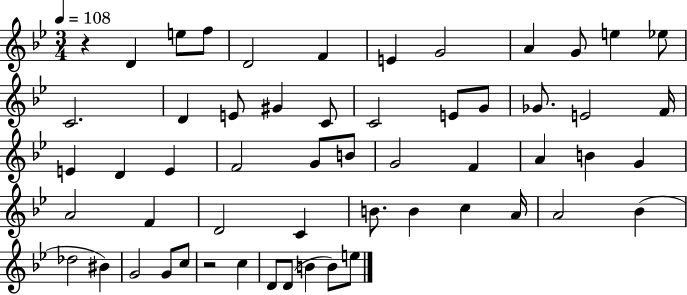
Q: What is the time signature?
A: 3/4